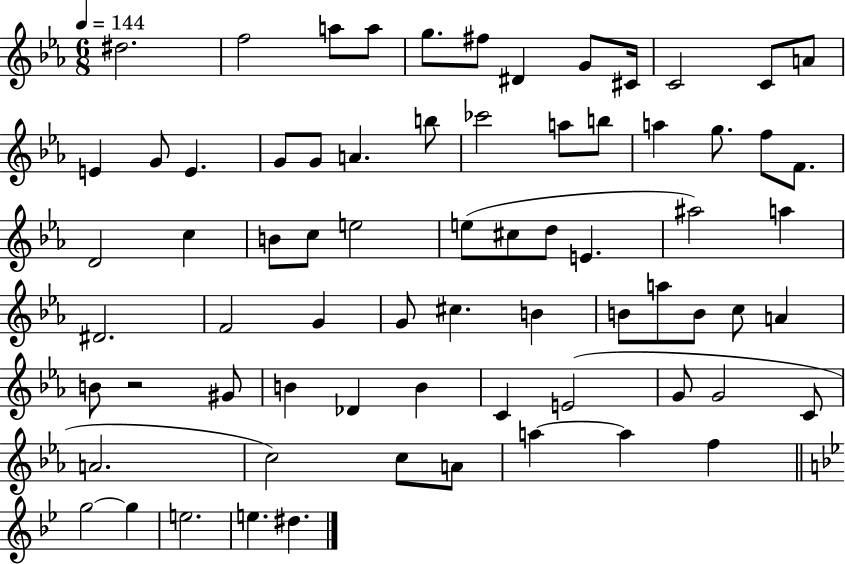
{
  \clef treble
  \numericTimeSignature
  \time 6/8
  \key ees \major
  \tempo 4 = 144
  dis''2. | f''2 a''8 a''8 | g''8. fis''8 dis'4 g'8 cis'16 | c'2 c'8 a'8 | \break e'4 g'8 e'4. | g'8 g'8 a'4. b''8 | ces'''2 a''8 b''8 | a''4 g''8. f''8 f'8. | \break d'2 c''4 | b'8 c''8 e''2 | e''8( cis''8 d''8 e'4. | ais''2) a''4 | \break dis'2. | f'2 g'4 | g'8 cis''4. b'4 | b'8 a''8 b'8 c''8 a'4 | \break b'8 r2 gis'8 | b'4 des'4 b'4 | c'4 e'2( | g'8 g'2 c'8 | \break a'2. | c''2) c''8 a'8 | a''4~ a''4 f''4 | \bar "||" \break \key bes \major g''2~ g''4 | e''2. | e''4. dis''4. | \bar "|."
}